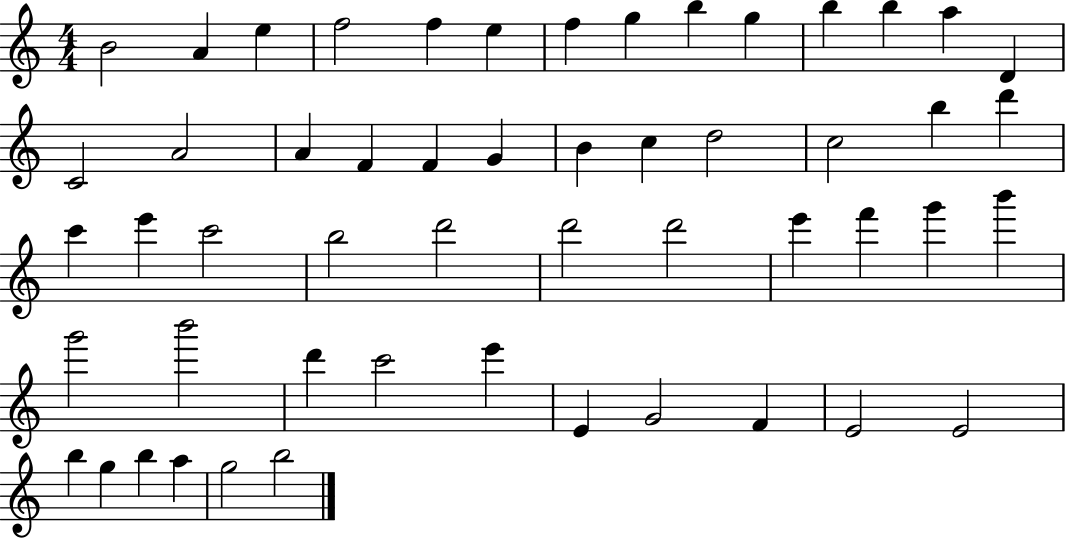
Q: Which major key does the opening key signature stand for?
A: C major